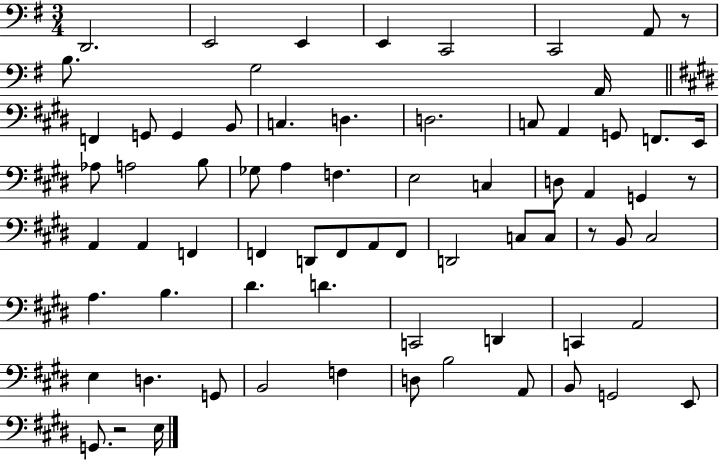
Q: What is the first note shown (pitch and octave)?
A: D2